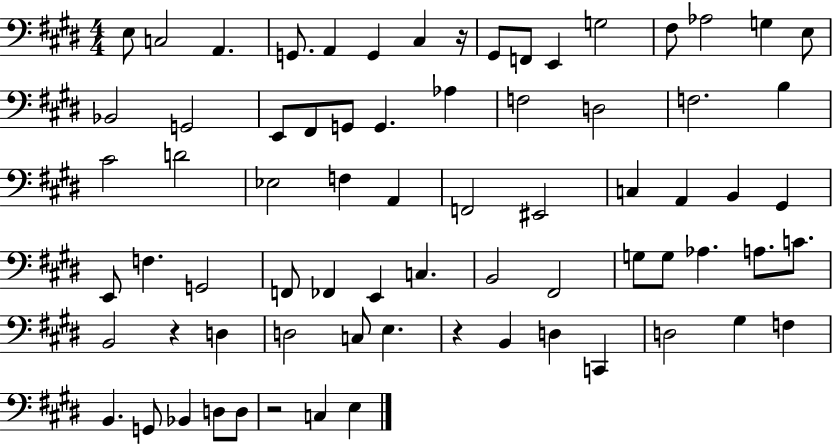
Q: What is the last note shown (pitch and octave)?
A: E3